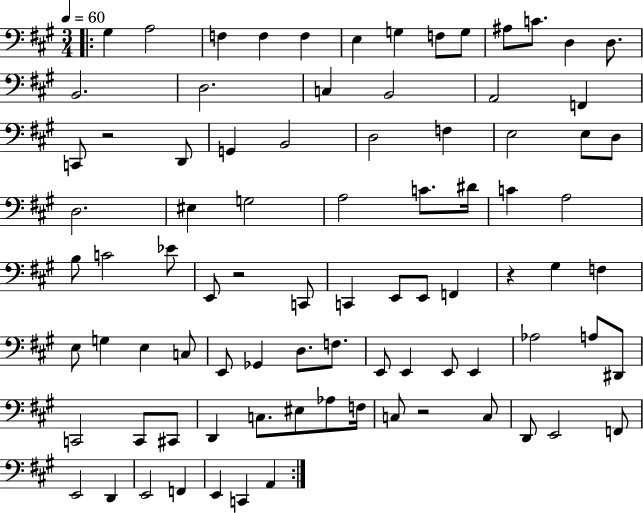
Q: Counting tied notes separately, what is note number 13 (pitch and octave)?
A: D3